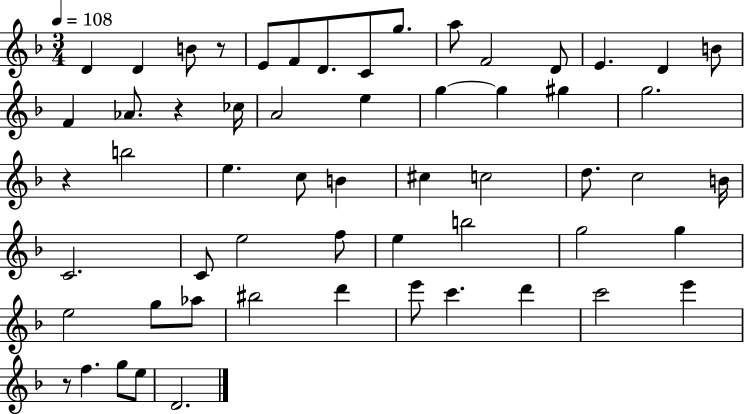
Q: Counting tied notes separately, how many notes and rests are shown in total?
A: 58